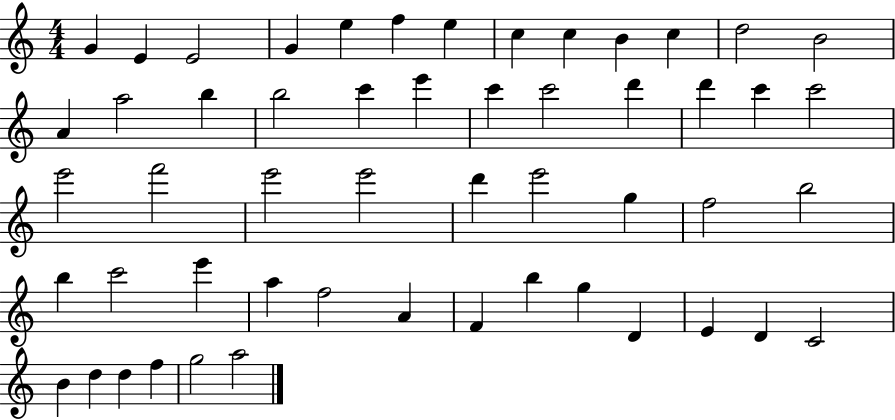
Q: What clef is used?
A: treble